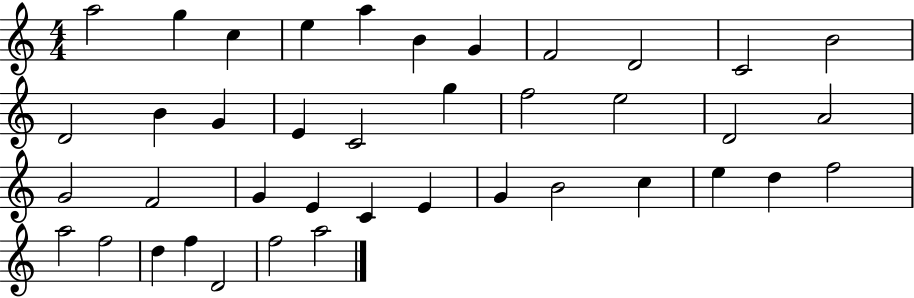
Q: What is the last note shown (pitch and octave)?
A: A5